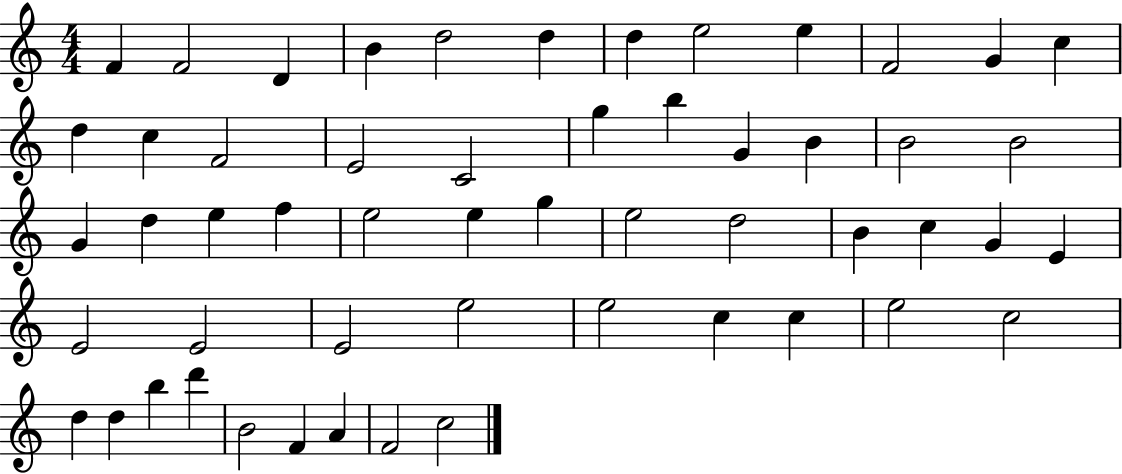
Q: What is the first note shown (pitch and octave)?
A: F4